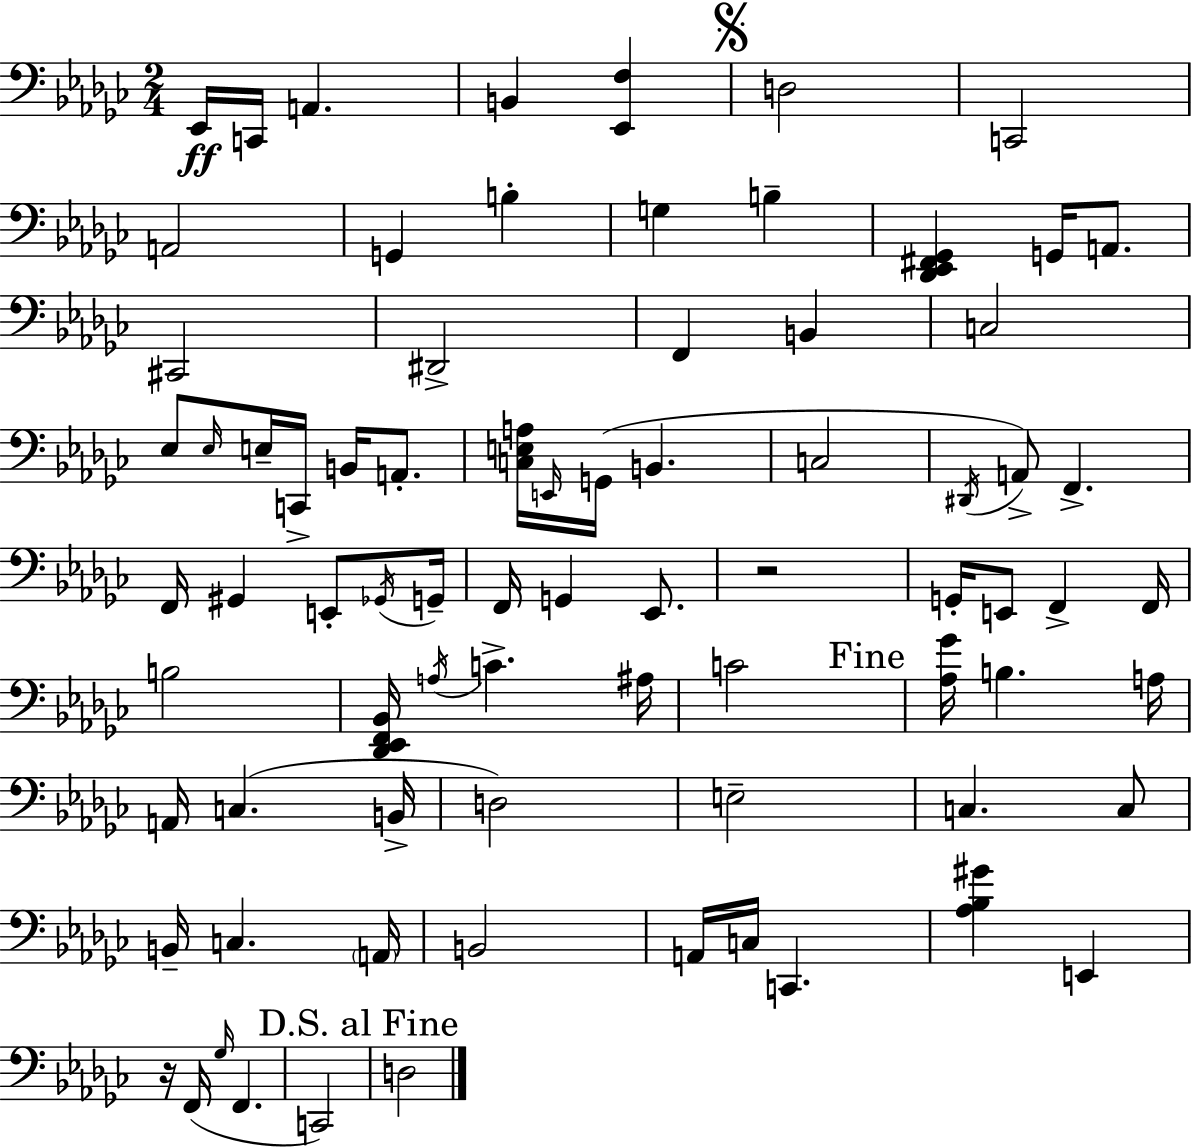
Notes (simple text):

Eb2/s C2/s A2/q. B2/q [Eb2,F3]/q D3/h C2/h A2/h G2/q B3/q G3/q B3/q [Db2,Eb2,F#2,Gb2]/q G2/s A2/e. C#2/h D#2/h F2/q B2/q C3/h Eb3/e {Eb3/s} E3/s C2/s B2/s A2/e. [C3,E3,A3]/s {E2/s} G2/s B2/q. C3/h {D#2/s} A2/e F2/q. F2/s G#2/q E2/e {Gb2/s} G2/s F2/s G2/q Eb2/e. R/h G2/s E2/e F2/q F2/s B3/h [Db2,Eb2,F2,Bb2]/s {A3/s} C4/q. A#3/s C4/h [Ab3,Gb4]/s B3/q. A3/s A2/s C3/q. B2/s D3/h E3/h C3/q. C3/e B2/s C3/q. A2/s B2/h A2/s C3/s C2/q. [Ab3,Bb3,G#4]/q E2/q R/s F2/s {Gb3/s} F2/q. C2/h D3/h